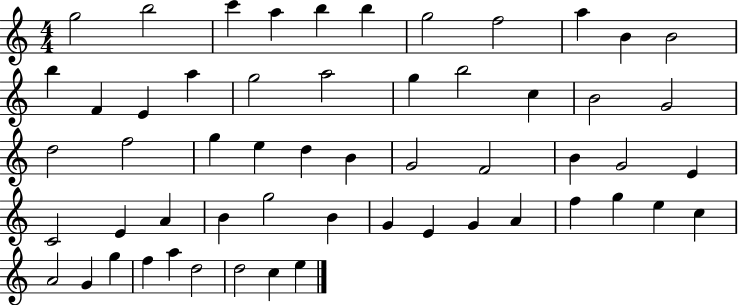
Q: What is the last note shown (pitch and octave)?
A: E5